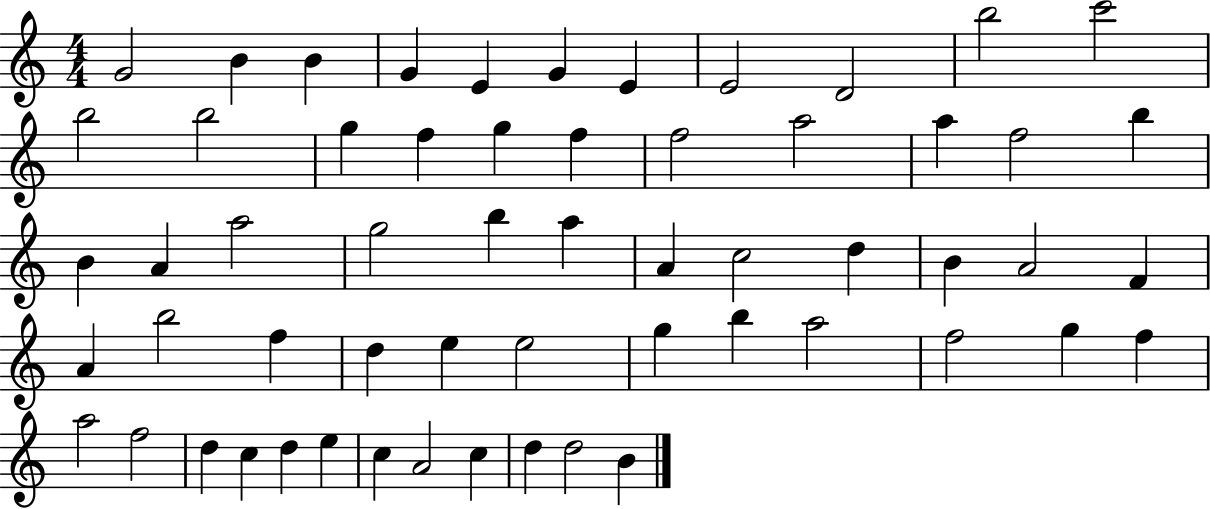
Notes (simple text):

G4/h B4/q B4/q G4/q E4/q G4/q E4/q E4/h D4/h B5/h C6/h B5/h B5/h G5/q F5/q G5/q F5/q F5/h A5/h A5/q F5/h B5/q B4/q A4/q A5/h G5/h B5/q A5/q A4/q C5/h D5/q B4/q A4/h F4/q A4/q B5/h F5/q D5/q E5/q E5/h G5/q B5/q A5/h F5/h G5/q F5/q A5/h F5/h D5/q C5/q D5/q E5/q C5/q A4/h C5/q D5/q D5/h B4/q